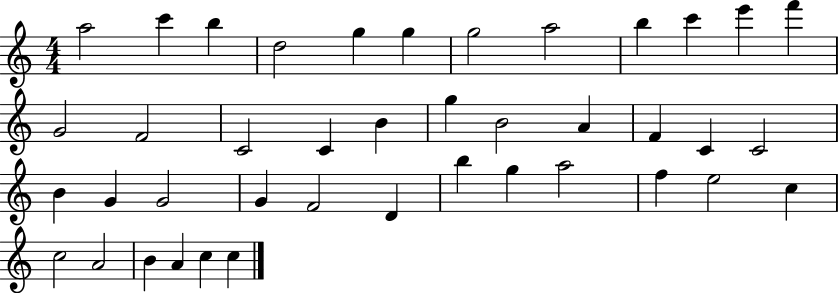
A5/h C6/q B5/q D5/h G5/q G5/q G5/h A5/h B5/q C6/q E6/q F6/q G4/h F4/h C4/h C4/q B4/q G5/q B4/h A4/q F4/q C4/q C4/h B4/q G4/q G4/h G4/q F4/h D4/q B5/q G5/q A5/h F5/q E5/h C5/q C5/h A4/h B4/q A4/q C5/q C5/q